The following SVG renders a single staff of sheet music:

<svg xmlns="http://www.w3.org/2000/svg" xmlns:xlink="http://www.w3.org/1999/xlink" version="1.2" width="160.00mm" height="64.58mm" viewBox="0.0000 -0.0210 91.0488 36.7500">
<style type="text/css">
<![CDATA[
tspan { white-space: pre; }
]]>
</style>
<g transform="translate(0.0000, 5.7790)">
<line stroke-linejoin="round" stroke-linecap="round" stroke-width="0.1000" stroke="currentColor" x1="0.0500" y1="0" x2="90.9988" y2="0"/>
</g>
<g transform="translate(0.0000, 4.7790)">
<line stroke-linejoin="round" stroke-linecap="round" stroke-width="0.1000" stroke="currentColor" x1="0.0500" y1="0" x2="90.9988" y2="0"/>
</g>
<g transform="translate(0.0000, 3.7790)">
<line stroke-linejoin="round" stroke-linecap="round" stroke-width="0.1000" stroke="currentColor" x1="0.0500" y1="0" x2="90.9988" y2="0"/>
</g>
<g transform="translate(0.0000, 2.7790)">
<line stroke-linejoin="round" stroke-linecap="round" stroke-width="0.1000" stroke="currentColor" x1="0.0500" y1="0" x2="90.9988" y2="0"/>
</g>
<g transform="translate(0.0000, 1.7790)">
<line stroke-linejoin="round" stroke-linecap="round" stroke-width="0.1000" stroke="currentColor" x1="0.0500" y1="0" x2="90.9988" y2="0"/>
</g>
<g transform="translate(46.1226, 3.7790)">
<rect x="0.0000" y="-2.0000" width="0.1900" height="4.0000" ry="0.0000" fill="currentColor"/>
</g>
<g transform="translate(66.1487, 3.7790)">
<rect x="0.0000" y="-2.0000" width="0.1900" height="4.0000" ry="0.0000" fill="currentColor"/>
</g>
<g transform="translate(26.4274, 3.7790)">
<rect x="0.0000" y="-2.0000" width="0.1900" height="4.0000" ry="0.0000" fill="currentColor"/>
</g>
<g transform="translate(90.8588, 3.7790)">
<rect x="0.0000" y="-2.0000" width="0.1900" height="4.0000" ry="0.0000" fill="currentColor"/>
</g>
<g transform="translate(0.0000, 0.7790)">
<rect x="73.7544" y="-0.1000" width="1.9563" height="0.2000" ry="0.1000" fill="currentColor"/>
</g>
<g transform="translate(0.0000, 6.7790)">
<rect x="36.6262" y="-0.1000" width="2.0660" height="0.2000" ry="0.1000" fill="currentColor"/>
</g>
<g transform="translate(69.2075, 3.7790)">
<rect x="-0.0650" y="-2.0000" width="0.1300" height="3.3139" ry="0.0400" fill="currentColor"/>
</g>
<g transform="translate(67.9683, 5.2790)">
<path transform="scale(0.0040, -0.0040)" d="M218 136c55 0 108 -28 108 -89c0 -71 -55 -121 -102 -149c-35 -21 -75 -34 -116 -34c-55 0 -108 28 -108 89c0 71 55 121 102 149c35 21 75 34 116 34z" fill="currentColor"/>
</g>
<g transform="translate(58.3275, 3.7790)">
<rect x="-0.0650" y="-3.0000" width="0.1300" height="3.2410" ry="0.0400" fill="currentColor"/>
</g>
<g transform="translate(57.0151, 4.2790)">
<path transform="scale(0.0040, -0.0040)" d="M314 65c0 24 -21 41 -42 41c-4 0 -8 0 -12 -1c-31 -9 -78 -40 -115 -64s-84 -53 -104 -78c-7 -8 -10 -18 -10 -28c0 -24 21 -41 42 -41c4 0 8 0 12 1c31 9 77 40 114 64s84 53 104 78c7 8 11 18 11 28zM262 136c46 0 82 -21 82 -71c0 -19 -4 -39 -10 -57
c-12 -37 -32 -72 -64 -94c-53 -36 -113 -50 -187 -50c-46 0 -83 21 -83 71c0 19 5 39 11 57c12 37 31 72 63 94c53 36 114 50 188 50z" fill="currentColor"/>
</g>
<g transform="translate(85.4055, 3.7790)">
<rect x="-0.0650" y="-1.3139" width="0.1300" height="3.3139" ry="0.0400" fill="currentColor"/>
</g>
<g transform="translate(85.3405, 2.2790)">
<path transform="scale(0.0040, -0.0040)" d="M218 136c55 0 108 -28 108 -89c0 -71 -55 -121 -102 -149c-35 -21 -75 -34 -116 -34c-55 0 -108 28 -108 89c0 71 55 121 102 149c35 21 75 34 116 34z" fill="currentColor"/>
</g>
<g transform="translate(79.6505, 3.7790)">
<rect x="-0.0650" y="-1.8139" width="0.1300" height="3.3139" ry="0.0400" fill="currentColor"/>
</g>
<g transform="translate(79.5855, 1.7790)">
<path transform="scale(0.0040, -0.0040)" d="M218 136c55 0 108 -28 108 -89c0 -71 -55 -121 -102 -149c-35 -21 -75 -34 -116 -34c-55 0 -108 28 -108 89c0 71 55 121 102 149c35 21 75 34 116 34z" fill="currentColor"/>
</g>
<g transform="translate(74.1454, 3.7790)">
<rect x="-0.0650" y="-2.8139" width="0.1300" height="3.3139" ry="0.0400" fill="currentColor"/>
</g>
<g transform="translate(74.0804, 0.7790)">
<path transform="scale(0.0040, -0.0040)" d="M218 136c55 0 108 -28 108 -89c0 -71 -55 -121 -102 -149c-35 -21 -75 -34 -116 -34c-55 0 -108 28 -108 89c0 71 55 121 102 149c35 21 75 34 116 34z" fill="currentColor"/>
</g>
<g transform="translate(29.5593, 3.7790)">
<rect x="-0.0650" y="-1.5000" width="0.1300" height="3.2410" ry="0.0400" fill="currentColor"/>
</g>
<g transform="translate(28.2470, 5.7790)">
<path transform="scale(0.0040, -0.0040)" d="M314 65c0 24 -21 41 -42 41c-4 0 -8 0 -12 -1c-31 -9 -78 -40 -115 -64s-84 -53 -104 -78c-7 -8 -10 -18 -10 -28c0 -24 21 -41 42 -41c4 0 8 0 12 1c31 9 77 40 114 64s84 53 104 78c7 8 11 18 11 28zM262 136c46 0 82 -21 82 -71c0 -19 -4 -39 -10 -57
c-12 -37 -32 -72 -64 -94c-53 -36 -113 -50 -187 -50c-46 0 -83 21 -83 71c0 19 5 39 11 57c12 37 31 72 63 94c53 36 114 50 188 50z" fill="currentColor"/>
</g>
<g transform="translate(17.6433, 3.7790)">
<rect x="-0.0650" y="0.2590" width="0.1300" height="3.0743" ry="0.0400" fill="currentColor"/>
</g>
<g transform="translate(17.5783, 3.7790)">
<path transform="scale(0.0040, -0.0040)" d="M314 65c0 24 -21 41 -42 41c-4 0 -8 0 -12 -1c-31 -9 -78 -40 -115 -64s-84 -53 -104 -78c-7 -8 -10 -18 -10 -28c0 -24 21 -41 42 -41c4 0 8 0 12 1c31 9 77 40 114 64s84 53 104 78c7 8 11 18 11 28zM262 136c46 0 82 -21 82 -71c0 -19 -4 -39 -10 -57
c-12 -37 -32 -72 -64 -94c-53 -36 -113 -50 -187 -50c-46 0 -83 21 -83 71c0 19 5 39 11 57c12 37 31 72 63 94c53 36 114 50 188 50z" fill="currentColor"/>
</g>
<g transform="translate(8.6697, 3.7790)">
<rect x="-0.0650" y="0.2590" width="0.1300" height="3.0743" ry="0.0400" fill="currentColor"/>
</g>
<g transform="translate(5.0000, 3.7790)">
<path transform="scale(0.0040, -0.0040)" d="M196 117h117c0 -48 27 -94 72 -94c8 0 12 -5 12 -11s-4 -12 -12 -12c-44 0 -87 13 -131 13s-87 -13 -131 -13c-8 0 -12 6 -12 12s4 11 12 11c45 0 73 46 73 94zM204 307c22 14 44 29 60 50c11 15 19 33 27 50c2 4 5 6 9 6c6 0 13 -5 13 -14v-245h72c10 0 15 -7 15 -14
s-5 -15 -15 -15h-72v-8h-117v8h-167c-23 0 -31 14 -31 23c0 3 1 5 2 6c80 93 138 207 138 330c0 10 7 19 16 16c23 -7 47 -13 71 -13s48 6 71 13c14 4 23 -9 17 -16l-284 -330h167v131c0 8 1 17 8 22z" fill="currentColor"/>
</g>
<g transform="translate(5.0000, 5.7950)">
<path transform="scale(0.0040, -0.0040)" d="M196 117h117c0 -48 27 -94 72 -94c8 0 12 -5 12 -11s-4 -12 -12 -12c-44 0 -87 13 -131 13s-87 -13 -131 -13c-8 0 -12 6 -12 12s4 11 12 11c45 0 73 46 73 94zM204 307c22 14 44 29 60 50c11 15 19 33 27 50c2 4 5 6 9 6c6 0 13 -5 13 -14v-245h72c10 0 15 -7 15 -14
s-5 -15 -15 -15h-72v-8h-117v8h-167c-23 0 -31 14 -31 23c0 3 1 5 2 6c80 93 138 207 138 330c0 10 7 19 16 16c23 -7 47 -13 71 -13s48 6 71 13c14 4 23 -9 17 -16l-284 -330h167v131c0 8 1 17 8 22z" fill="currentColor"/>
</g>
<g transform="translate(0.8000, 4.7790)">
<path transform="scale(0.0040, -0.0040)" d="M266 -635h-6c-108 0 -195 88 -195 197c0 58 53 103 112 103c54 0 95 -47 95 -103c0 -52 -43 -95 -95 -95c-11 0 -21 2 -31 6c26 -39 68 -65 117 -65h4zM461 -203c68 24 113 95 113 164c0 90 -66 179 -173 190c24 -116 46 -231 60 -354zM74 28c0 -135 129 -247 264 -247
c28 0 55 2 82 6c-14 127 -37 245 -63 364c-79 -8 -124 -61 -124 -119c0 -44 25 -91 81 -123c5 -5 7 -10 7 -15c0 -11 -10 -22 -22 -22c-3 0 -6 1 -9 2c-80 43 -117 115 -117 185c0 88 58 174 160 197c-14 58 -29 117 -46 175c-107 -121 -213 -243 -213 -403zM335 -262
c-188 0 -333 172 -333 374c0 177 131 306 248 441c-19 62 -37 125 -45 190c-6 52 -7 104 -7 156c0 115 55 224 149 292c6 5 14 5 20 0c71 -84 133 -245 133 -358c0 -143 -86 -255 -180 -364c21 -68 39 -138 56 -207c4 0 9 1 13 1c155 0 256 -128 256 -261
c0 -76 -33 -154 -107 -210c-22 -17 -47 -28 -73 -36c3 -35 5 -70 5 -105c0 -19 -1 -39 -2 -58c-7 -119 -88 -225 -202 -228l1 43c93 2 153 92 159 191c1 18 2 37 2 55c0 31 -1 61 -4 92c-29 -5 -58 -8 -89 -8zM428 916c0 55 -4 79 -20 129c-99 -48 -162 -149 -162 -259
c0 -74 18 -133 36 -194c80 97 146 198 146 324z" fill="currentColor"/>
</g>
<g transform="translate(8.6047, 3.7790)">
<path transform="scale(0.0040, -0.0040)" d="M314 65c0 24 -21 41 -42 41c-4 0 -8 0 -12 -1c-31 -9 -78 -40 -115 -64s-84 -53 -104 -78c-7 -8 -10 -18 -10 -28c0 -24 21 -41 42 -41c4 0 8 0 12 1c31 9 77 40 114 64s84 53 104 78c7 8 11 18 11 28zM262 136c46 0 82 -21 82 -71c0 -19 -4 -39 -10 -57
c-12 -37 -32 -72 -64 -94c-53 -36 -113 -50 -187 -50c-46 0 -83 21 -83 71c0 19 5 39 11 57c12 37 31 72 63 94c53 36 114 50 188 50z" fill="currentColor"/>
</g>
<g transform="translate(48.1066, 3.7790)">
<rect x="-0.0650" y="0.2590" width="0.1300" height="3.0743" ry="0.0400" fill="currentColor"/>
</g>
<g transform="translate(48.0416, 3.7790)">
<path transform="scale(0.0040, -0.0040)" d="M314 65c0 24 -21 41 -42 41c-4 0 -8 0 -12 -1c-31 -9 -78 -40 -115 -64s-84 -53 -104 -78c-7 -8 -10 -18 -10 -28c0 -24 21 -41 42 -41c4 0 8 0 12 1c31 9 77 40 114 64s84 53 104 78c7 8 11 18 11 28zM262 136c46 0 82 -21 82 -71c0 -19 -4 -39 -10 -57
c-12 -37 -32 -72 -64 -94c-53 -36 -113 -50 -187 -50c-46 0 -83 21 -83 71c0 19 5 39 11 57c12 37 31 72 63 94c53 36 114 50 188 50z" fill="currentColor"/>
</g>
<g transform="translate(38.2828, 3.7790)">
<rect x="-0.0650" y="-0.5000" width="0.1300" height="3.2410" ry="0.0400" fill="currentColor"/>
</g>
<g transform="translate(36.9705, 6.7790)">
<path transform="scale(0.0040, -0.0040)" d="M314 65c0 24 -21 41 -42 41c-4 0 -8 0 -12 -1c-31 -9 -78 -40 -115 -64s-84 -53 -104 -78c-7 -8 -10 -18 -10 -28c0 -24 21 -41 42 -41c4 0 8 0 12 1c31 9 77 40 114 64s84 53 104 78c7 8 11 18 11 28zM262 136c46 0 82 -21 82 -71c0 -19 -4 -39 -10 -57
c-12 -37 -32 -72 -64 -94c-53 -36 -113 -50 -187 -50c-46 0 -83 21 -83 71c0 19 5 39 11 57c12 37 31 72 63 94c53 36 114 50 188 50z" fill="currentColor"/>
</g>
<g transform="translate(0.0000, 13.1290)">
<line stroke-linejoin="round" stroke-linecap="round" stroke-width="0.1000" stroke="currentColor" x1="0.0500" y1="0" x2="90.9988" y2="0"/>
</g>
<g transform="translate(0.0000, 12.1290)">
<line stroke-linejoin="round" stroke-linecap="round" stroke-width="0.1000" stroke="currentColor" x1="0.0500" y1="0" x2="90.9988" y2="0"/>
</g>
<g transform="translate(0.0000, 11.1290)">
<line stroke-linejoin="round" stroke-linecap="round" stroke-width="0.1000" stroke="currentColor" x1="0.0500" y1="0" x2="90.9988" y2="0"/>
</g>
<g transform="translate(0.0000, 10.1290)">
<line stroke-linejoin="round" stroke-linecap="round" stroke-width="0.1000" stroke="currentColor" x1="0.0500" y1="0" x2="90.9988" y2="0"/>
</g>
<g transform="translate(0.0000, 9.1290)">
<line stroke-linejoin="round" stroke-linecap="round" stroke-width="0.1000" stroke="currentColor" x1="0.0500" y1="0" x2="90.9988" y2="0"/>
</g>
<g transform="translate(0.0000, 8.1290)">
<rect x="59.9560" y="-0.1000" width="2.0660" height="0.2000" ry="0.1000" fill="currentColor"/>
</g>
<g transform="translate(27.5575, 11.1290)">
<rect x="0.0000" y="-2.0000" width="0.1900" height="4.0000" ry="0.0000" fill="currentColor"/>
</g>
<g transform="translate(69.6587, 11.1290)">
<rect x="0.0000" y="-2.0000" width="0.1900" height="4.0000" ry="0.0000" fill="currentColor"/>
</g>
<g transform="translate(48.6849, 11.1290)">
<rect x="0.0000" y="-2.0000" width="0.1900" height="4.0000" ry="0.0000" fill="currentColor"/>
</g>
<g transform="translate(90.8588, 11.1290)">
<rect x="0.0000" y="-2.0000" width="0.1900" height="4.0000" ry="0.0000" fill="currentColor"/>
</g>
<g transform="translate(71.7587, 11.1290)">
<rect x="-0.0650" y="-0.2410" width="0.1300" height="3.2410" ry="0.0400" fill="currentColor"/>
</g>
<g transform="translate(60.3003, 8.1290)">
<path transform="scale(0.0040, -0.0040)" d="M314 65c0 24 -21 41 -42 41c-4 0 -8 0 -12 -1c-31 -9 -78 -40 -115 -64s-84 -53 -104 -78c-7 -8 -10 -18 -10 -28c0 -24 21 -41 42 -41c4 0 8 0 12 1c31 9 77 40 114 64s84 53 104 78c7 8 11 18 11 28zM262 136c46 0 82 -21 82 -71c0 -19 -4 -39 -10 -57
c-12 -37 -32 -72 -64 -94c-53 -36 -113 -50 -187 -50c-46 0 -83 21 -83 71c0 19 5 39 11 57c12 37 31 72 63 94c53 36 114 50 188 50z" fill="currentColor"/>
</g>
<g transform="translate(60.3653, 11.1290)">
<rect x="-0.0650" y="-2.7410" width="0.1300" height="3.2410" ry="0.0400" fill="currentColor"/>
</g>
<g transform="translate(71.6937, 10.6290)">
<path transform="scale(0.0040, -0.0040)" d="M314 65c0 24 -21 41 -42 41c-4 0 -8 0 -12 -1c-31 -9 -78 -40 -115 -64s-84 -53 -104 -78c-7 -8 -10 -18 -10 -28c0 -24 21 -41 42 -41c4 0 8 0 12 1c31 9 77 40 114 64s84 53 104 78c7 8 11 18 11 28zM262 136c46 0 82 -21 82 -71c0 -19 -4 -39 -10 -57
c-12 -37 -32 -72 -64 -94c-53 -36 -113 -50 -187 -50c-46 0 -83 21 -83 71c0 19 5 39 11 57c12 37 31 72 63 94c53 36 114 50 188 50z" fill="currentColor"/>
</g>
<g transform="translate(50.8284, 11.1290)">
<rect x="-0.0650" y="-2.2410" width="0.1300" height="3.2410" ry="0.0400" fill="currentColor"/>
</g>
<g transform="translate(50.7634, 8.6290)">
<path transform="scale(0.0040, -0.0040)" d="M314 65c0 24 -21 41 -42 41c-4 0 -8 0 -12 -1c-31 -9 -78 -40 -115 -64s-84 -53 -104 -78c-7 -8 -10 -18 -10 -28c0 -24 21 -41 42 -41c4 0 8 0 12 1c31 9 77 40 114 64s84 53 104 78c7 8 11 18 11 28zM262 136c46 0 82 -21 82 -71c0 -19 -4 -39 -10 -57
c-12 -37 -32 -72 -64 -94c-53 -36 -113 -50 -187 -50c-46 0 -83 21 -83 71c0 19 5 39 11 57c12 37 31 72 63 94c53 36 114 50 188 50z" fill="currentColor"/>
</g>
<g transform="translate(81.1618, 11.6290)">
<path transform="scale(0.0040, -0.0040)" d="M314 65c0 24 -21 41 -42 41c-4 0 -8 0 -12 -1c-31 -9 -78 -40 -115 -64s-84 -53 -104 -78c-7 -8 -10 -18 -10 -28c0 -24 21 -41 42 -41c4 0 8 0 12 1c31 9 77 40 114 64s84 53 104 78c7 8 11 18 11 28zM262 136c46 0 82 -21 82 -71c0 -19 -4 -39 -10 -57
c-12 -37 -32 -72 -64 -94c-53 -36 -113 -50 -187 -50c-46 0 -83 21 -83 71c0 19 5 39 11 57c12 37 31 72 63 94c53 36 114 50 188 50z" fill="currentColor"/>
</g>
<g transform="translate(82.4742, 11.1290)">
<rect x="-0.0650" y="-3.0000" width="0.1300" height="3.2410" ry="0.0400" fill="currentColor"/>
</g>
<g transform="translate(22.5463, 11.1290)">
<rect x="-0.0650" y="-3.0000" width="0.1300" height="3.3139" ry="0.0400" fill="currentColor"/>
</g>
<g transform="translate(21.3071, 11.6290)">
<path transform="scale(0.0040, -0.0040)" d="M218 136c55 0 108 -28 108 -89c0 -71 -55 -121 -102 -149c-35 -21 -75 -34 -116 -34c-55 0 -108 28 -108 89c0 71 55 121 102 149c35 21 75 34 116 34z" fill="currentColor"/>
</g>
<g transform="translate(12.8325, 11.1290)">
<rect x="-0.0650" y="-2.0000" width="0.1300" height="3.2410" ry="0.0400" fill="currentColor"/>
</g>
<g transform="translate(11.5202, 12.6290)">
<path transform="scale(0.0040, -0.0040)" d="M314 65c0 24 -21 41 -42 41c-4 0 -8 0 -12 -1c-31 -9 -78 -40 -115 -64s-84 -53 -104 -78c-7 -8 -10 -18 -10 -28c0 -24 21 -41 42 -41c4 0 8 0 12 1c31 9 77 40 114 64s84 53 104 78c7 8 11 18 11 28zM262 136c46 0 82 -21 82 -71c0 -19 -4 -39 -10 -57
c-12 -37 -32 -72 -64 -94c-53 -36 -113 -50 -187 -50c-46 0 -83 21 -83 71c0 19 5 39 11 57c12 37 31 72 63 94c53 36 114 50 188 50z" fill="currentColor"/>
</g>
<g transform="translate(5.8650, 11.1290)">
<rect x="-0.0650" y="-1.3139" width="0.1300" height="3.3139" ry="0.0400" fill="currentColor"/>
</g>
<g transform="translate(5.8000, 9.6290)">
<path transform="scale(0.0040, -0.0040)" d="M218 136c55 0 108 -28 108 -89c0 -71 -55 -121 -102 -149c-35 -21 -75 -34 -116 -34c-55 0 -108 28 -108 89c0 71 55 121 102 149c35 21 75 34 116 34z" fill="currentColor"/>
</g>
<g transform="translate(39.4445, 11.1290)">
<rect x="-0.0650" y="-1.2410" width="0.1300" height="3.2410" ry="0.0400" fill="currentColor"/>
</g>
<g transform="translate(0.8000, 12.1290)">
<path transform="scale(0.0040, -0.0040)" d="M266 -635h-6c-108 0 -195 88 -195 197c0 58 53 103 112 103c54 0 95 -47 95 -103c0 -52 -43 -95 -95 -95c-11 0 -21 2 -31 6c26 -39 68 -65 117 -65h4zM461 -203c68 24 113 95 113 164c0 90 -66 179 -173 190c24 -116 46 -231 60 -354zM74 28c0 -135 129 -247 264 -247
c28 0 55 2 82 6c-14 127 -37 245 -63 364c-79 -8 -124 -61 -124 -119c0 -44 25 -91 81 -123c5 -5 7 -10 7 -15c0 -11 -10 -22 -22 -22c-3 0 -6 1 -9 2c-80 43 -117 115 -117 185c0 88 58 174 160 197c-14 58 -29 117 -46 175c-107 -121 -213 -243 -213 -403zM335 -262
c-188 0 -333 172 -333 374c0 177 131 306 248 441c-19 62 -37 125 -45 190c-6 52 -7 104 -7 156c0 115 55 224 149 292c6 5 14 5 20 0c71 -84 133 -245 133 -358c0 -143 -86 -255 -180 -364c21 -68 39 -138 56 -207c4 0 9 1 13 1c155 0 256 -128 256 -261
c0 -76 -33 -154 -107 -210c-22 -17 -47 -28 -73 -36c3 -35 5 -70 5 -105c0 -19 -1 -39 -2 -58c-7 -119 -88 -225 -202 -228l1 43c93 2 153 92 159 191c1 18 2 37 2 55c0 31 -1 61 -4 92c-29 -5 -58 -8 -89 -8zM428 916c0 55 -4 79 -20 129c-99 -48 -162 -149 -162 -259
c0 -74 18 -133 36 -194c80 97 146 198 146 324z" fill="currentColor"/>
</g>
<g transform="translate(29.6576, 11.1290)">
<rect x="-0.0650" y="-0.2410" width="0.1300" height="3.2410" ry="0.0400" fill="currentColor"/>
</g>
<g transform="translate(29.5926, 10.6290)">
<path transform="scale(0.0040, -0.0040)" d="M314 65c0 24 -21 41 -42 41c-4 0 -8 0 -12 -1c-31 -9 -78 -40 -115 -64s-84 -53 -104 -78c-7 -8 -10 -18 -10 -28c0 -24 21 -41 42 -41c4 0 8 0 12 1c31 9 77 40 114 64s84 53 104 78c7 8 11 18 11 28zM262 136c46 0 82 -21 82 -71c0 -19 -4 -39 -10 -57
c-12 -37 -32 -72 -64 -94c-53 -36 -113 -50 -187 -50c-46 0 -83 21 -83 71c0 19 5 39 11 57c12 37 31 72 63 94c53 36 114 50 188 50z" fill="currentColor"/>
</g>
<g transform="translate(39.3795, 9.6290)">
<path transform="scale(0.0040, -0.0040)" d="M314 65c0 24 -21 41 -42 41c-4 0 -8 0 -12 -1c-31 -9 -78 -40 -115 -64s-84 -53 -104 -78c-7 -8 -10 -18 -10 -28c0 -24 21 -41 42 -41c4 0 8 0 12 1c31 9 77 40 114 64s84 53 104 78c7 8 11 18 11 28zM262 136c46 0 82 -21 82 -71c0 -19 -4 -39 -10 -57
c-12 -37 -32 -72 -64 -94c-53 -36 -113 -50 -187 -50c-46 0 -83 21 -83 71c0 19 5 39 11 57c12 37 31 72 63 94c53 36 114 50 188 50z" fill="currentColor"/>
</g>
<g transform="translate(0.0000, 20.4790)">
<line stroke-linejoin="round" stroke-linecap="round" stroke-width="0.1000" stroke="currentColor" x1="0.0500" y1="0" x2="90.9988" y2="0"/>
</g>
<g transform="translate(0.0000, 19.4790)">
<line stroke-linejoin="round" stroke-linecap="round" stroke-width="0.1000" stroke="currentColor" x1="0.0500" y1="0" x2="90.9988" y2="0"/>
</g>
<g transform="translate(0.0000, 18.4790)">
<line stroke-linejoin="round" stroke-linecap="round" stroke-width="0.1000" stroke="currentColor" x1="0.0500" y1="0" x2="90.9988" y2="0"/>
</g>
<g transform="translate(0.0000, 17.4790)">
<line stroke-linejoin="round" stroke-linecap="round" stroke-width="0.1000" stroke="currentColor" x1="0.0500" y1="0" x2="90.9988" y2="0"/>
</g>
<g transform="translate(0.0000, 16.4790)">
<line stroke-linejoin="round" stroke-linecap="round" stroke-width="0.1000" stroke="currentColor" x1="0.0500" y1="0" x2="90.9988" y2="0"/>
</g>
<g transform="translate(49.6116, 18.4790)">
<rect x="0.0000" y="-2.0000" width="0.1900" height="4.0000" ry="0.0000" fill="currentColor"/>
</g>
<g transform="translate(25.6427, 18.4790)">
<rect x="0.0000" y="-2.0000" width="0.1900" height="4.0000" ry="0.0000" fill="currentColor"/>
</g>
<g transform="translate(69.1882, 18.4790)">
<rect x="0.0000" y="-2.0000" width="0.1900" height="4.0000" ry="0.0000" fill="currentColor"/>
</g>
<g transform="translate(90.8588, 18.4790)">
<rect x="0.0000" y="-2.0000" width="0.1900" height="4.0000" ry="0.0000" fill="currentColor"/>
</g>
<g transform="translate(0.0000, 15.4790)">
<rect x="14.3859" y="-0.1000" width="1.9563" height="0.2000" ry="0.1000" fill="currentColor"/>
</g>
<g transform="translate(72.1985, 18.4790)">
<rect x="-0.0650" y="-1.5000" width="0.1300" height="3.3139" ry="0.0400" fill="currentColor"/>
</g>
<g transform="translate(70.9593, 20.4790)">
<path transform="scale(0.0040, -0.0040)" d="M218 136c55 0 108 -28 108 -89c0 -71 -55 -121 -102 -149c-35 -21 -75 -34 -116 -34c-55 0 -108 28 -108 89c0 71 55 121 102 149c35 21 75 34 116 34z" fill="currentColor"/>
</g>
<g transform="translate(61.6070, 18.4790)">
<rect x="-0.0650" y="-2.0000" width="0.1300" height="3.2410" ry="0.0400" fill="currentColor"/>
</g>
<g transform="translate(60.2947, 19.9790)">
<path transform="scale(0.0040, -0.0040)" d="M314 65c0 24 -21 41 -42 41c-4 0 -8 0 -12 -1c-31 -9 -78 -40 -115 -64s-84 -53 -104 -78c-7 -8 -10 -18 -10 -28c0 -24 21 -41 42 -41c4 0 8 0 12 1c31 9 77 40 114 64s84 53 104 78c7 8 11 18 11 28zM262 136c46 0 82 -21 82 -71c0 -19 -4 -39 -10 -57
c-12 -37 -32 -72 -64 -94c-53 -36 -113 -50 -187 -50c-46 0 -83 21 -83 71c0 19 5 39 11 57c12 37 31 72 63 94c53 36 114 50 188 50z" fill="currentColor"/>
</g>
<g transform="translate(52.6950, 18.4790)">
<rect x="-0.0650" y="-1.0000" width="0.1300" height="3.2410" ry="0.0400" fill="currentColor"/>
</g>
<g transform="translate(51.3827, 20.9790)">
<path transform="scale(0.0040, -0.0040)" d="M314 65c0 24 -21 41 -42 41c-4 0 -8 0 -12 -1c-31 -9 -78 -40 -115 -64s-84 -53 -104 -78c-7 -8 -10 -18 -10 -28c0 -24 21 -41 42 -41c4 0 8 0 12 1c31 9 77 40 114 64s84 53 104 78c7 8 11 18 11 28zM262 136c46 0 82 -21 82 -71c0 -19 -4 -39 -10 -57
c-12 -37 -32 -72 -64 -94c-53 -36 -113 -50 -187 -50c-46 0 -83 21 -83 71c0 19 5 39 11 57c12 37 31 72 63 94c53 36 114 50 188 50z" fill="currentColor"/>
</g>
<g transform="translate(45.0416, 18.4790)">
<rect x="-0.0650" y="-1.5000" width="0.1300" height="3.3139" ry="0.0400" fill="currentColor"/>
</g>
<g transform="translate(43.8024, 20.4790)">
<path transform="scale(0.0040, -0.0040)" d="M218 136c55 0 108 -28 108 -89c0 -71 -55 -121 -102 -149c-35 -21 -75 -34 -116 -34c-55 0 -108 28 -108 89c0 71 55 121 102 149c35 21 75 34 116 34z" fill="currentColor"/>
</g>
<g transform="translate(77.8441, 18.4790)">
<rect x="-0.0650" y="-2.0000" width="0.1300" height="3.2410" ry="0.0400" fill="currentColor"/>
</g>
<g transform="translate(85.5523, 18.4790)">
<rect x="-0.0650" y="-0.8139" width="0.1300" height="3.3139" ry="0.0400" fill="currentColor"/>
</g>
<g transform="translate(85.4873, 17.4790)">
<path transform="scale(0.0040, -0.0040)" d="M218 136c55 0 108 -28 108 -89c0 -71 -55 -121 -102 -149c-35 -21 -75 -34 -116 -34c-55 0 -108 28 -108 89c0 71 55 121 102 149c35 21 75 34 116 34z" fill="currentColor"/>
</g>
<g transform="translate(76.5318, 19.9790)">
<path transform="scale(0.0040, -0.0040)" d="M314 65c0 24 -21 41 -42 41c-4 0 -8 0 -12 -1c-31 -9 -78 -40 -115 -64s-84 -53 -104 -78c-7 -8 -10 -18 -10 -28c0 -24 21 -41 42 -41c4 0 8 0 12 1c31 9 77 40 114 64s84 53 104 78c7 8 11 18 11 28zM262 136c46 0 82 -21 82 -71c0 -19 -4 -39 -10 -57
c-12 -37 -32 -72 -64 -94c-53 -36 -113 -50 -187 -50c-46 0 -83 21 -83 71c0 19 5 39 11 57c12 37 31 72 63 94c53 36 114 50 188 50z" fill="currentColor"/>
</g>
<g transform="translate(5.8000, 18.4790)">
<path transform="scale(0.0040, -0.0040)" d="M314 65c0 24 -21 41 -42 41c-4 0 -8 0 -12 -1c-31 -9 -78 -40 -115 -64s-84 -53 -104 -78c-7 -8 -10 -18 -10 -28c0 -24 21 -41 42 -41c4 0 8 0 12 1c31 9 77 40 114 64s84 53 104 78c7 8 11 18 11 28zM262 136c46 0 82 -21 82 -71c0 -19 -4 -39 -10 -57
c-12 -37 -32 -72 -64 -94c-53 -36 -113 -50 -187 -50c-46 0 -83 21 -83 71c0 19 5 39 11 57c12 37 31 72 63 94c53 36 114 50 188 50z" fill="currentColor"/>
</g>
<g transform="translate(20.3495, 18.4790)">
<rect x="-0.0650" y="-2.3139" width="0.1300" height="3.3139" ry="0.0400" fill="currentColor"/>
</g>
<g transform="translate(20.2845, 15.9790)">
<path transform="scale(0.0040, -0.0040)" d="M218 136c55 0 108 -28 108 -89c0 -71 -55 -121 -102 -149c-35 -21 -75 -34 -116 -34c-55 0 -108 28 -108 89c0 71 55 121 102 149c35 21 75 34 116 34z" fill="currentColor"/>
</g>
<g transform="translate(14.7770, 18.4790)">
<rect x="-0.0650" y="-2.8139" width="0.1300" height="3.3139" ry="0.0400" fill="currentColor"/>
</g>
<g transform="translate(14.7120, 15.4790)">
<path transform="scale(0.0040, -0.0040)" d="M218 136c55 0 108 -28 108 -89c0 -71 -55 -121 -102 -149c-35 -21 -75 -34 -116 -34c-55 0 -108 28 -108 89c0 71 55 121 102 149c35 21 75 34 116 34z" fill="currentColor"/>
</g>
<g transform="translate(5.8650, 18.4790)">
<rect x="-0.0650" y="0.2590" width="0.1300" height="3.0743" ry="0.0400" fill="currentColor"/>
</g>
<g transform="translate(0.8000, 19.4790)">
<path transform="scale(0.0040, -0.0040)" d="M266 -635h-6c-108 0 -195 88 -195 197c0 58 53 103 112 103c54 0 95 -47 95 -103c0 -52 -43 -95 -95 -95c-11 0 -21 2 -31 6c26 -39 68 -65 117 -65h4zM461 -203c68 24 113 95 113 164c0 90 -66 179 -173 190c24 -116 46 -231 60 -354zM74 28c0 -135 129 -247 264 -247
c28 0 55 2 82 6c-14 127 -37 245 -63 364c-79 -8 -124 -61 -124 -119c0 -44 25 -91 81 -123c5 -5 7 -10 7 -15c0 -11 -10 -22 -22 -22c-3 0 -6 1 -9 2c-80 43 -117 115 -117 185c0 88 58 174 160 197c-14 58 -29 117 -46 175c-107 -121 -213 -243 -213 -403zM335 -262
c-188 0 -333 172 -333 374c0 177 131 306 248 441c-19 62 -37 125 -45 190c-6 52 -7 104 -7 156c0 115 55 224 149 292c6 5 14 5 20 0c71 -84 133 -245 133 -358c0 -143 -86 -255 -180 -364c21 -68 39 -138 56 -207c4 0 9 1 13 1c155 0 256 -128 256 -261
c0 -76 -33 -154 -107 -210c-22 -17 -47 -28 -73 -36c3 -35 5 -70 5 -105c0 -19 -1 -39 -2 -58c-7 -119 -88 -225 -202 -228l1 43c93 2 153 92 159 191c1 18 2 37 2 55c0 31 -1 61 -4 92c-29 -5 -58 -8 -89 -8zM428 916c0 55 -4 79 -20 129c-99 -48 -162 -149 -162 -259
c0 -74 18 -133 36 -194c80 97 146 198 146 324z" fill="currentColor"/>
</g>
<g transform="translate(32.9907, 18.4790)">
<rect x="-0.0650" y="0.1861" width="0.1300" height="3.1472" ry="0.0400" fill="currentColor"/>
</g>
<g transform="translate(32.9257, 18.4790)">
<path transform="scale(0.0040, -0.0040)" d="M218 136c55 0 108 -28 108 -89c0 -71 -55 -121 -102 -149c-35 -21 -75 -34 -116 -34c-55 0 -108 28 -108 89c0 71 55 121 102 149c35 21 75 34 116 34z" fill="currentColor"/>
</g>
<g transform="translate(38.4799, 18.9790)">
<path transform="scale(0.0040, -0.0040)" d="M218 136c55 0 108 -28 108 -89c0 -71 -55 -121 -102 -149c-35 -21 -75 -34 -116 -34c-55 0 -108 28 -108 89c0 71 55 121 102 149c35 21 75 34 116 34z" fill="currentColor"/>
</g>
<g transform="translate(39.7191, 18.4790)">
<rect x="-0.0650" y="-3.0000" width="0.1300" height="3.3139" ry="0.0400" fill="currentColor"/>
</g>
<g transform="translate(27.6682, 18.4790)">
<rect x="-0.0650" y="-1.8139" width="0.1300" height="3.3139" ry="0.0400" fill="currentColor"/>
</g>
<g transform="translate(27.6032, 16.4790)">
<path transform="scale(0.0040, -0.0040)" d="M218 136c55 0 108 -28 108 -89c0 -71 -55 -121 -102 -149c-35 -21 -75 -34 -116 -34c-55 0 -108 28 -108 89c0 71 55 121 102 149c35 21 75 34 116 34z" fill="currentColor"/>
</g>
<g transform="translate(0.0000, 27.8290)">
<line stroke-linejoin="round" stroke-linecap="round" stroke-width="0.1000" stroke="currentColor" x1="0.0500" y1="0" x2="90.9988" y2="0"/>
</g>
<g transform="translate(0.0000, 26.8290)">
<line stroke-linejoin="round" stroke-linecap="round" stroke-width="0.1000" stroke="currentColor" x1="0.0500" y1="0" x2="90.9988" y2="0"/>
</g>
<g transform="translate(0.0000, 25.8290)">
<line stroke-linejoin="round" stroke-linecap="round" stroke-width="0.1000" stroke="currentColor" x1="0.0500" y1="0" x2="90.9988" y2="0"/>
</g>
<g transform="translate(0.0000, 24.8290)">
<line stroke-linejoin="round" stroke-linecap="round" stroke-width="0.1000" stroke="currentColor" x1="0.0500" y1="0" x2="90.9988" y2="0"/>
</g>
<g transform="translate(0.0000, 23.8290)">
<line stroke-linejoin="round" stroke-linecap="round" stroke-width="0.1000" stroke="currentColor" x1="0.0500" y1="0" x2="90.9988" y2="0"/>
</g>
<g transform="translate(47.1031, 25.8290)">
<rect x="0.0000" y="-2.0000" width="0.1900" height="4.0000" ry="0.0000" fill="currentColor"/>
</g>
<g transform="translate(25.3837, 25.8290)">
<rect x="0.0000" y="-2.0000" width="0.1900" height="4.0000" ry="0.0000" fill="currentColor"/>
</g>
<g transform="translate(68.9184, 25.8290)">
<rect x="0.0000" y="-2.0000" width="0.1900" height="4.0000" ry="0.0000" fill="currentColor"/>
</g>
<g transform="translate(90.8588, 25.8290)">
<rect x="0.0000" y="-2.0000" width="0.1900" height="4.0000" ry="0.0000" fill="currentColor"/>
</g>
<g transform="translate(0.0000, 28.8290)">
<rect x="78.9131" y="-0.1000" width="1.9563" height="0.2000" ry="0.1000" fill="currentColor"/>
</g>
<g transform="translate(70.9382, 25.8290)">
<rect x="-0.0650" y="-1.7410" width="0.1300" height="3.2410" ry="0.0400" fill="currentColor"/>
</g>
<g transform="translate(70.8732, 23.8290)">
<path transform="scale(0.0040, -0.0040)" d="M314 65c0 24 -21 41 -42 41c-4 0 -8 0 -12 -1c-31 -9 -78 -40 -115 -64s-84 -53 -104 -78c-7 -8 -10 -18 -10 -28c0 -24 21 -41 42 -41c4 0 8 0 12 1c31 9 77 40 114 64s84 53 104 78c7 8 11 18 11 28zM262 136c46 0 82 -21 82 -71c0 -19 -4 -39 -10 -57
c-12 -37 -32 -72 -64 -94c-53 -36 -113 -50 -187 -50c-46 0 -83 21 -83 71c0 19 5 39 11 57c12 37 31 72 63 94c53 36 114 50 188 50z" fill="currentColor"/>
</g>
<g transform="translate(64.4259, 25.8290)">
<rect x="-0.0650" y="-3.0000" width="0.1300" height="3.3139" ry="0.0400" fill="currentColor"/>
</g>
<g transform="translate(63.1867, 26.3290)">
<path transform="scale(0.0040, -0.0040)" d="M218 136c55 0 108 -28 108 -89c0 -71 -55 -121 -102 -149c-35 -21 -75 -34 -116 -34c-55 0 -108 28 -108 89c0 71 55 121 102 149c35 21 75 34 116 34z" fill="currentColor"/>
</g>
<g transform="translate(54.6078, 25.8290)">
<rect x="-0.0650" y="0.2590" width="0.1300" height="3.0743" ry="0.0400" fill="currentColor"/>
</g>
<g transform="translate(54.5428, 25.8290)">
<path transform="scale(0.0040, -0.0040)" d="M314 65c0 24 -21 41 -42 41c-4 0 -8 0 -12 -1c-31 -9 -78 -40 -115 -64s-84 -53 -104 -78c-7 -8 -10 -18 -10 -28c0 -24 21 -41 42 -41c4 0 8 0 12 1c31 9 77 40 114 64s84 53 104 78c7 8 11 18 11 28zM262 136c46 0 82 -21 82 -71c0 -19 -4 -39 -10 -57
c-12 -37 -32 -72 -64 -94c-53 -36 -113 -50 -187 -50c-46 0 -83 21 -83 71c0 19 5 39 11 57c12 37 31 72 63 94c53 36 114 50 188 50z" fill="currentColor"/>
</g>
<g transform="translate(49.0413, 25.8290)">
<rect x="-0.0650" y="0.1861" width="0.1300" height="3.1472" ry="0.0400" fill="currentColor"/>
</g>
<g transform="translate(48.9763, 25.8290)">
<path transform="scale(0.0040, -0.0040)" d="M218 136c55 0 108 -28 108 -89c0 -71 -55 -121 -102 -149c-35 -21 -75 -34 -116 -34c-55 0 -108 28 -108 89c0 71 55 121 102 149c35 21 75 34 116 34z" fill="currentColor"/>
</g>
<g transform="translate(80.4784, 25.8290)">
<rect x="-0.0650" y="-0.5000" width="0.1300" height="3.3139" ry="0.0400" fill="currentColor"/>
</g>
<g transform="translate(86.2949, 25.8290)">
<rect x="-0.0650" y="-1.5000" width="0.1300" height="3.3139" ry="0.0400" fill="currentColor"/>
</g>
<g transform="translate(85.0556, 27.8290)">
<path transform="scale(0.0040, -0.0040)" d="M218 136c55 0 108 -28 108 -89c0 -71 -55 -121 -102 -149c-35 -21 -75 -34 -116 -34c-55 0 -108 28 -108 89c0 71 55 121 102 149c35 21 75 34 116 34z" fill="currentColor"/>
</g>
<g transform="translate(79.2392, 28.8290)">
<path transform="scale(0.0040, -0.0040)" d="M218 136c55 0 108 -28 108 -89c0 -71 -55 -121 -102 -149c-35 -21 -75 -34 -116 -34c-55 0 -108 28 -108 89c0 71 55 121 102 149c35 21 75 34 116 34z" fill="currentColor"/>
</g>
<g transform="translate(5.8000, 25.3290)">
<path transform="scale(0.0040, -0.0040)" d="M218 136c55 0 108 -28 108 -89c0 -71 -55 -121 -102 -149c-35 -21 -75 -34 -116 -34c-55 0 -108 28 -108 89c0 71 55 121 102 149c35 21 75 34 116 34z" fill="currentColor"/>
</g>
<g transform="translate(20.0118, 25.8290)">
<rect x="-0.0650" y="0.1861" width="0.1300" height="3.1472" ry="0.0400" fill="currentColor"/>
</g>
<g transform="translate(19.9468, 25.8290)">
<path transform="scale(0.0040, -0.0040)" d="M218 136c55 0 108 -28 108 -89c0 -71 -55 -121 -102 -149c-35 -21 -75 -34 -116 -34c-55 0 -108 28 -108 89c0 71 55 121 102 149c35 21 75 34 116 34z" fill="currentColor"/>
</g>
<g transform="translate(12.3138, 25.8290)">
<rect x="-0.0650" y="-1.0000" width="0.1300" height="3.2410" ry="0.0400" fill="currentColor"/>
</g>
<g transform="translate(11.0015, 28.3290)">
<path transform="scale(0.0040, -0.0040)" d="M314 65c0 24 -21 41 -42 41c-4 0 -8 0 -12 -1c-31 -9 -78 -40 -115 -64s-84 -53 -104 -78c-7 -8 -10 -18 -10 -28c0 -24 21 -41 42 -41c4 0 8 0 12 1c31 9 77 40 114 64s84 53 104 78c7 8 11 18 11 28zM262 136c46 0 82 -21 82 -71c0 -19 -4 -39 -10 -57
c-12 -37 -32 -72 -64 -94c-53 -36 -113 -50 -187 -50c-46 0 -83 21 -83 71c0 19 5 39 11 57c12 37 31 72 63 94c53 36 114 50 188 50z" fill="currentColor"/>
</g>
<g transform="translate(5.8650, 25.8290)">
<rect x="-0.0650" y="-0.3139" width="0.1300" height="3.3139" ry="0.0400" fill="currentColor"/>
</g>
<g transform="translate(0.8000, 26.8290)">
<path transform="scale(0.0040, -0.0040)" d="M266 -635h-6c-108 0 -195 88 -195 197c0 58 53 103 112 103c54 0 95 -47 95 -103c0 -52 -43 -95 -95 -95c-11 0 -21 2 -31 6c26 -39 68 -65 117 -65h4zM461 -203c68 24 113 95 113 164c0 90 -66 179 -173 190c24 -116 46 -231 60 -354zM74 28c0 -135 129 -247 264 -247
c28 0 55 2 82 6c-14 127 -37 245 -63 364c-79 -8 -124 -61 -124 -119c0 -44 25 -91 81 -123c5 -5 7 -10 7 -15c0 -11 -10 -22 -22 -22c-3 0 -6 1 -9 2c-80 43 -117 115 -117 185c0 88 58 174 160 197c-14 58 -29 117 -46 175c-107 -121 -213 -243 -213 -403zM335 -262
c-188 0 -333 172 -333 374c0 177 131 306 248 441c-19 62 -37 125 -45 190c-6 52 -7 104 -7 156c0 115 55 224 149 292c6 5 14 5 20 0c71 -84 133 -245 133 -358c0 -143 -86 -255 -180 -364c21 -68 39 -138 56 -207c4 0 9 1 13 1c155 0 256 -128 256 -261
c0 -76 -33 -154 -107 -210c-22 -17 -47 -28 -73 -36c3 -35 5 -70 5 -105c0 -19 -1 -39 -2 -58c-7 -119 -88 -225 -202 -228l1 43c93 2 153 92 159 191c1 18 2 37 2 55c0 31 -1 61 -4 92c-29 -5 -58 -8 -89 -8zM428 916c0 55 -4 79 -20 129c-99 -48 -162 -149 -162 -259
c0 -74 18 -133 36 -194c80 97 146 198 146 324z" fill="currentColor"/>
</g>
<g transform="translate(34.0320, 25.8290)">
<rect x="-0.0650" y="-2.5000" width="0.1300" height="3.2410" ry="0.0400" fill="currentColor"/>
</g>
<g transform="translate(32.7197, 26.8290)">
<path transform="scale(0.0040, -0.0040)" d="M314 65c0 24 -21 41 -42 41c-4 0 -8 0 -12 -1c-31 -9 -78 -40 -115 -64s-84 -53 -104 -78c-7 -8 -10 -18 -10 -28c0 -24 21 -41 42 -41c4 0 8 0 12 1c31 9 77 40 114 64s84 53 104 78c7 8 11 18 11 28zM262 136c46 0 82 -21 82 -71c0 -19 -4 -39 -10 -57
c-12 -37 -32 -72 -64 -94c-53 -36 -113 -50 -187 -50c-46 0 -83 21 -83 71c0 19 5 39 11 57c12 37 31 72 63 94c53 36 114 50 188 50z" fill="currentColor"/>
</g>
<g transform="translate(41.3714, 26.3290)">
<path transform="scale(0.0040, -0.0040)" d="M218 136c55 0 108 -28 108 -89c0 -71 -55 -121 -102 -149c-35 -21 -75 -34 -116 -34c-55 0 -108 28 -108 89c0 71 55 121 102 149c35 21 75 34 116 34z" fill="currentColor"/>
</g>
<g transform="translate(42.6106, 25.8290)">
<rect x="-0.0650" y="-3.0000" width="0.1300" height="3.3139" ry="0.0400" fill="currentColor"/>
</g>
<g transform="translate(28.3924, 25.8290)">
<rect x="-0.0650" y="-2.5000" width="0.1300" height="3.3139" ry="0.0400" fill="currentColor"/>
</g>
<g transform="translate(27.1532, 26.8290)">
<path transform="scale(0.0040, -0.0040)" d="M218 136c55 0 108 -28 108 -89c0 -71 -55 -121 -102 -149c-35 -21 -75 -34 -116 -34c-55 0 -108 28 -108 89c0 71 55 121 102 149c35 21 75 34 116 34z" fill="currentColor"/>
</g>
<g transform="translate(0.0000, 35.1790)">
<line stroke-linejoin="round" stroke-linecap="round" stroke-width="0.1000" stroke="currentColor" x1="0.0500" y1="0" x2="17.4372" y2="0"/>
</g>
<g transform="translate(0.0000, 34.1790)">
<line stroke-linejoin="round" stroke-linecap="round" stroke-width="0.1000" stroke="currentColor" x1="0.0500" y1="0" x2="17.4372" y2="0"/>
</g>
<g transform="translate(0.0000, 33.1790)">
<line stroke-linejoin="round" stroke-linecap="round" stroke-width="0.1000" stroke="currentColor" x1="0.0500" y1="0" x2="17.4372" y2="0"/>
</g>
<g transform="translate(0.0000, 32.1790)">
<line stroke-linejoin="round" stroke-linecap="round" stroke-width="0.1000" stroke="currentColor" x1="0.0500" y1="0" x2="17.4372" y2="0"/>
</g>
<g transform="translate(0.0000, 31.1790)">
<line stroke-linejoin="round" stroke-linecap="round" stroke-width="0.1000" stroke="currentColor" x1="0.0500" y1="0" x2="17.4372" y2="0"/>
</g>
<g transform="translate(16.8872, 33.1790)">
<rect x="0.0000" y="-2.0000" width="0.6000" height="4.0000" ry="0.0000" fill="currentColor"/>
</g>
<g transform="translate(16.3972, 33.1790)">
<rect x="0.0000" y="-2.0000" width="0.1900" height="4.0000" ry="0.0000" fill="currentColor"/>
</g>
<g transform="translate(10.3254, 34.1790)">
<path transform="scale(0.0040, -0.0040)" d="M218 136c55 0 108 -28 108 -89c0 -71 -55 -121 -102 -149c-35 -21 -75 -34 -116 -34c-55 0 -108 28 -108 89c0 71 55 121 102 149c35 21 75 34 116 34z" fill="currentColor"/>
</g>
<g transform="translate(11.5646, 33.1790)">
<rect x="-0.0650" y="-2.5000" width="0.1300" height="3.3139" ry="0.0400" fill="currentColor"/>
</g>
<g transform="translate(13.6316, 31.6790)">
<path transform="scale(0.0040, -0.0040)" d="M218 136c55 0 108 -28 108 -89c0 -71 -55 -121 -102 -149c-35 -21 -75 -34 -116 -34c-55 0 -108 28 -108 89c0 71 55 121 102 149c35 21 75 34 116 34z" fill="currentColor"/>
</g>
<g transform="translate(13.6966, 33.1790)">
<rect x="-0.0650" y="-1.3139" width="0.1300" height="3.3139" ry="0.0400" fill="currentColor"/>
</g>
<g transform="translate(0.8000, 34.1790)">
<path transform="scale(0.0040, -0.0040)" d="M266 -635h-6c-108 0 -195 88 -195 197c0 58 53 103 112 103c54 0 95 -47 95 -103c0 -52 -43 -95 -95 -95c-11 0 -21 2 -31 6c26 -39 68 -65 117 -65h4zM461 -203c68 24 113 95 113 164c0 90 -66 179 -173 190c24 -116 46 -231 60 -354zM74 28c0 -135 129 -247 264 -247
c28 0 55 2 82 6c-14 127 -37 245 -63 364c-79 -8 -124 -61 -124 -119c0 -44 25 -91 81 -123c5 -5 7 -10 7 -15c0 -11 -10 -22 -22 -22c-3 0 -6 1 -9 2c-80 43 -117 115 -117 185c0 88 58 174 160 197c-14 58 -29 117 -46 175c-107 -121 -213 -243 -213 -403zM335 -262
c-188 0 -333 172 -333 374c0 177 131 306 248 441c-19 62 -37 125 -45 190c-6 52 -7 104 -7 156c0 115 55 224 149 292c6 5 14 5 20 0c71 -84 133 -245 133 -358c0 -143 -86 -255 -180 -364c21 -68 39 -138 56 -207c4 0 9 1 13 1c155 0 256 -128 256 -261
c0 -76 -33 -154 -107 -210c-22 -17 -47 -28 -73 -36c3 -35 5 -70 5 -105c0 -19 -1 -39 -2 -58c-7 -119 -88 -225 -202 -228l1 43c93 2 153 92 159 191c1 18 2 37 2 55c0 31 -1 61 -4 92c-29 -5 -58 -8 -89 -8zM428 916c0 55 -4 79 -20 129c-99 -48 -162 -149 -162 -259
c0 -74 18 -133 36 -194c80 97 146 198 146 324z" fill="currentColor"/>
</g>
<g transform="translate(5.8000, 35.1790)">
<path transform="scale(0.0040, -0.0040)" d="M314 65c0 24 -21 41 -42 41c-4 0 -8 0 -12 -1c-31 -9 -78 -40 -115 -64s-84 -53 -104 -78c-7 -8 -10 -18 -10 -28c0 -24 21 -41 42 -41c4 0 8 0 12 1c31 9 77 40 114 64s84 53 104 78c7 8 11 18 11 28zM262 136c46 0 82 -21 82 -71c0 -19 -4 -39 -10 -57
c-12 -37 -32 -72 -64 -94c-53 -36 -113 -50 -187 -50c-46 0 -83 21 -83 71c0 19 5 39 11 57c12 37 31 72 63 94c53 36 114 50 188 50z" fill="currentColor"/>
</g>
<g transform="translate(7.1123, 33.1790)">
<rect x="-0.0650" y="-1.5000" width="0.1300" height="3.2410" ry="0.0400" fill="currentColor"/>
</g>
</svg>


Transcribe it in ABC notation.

X:1
T:
M:4/4
L:1/8
K:C
B4 B4 | E4 C4 | B4 A4 | F2 a2 f2 e2 |
e2 F4 A2 | c4 e4 | g4 a4 | c4 A4 |
B4 a2 g2 | f2 B2 A2 E2 | D4 F4 | E2 F4 d2 |
c2 D4 B2 | G2 G4 A2 | B2 B4 A2 | f4 C2 E2 |
E4 G2 e2 |]